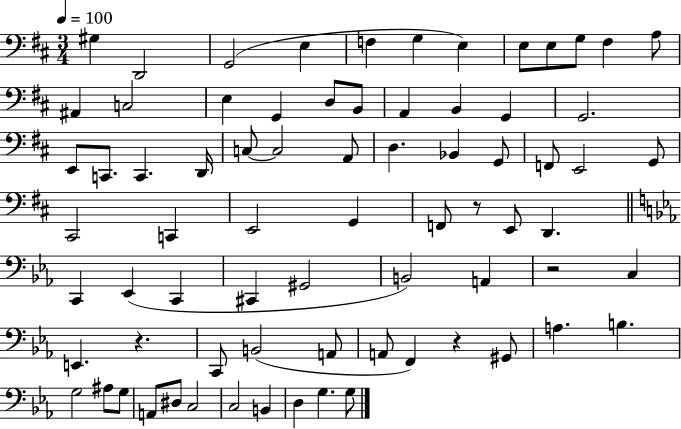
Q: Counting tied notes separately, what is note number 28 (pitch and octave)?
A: C3